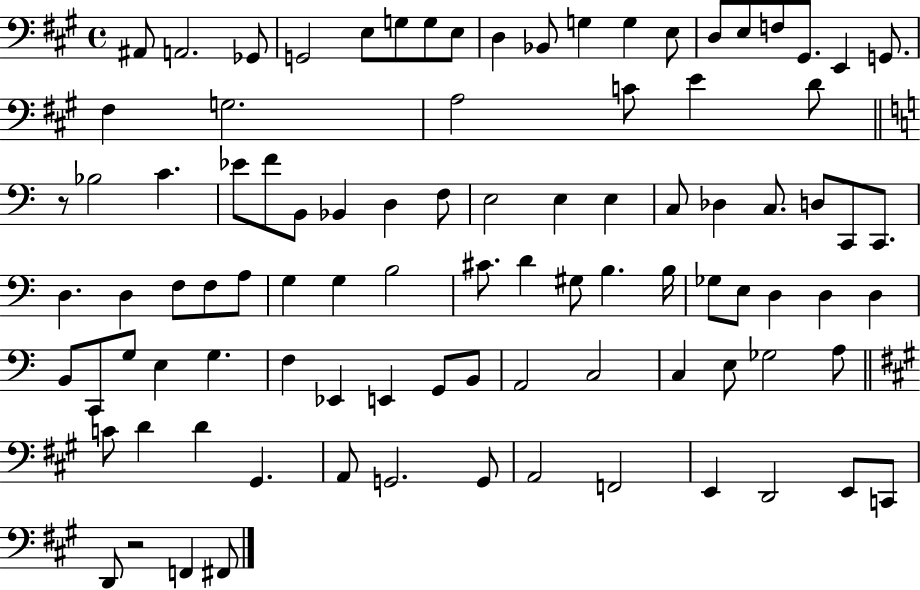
{
  \clef bass
  \time 4/4
  \defaultTimeSignature
  \key a \major
  ais,8 a,2. ges,8 | g,2 e8 g8 g8 e8 | d4 bes,8 g4 g4 e8 | d8 e8 f8 gis,8. e,4 g,8. | \break fis4 g2. | a2 c'8 e'4 d'8 | \bar "||" \break \key a \minor r8 bes2 c'4. | ees'8 f'8 b,8 bes,4 d4 f8 | e2 e4 e4 | c8 des4 c8. d8 c,8 c,8. | \break d4. d4 f8 f8 a8 | g4 g4 b2 | cis'8. d'4 gis8 b4. b16 | ges8 e8 d4 d4 d4 | \break b,8 c,8 g8 e4 g4. | f4 ees,4 e,4 g,8 b,8 | a,2 c2 | c4 e8 ges2 a8 | \break \bar "||" \break \key a \major c'8 d'4 d'4 gis,4. | a,8 g,2. g,8 | a,2 f,2 | e,4 d,2 e,8 c,8 | \break d,8 r2 f,4 fis,8 | \bar "|."
}